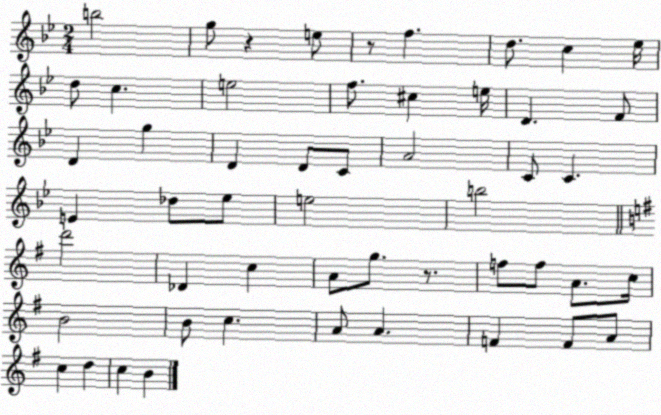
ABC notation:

X:1
T:
M:2/4
L:1/8
K:Bb
=b4 | g z2 =e | z f3 | d3/2 c2 e/2 |
d c3 | =e4 | f3/2 ^c2 =e/2 | D3 F |
D2 g2 | D2 D C | A4 | C C3 |
=E2 _d _e | =e4 | =b4 ||
K:G
d'4 | _D2 c2 | A g3/2 z3/2 | =f =f A3/2 c/2 |
B4 | B c3 | A A3 | =F2 =F A |
c2 d2 | c2 B2 |]